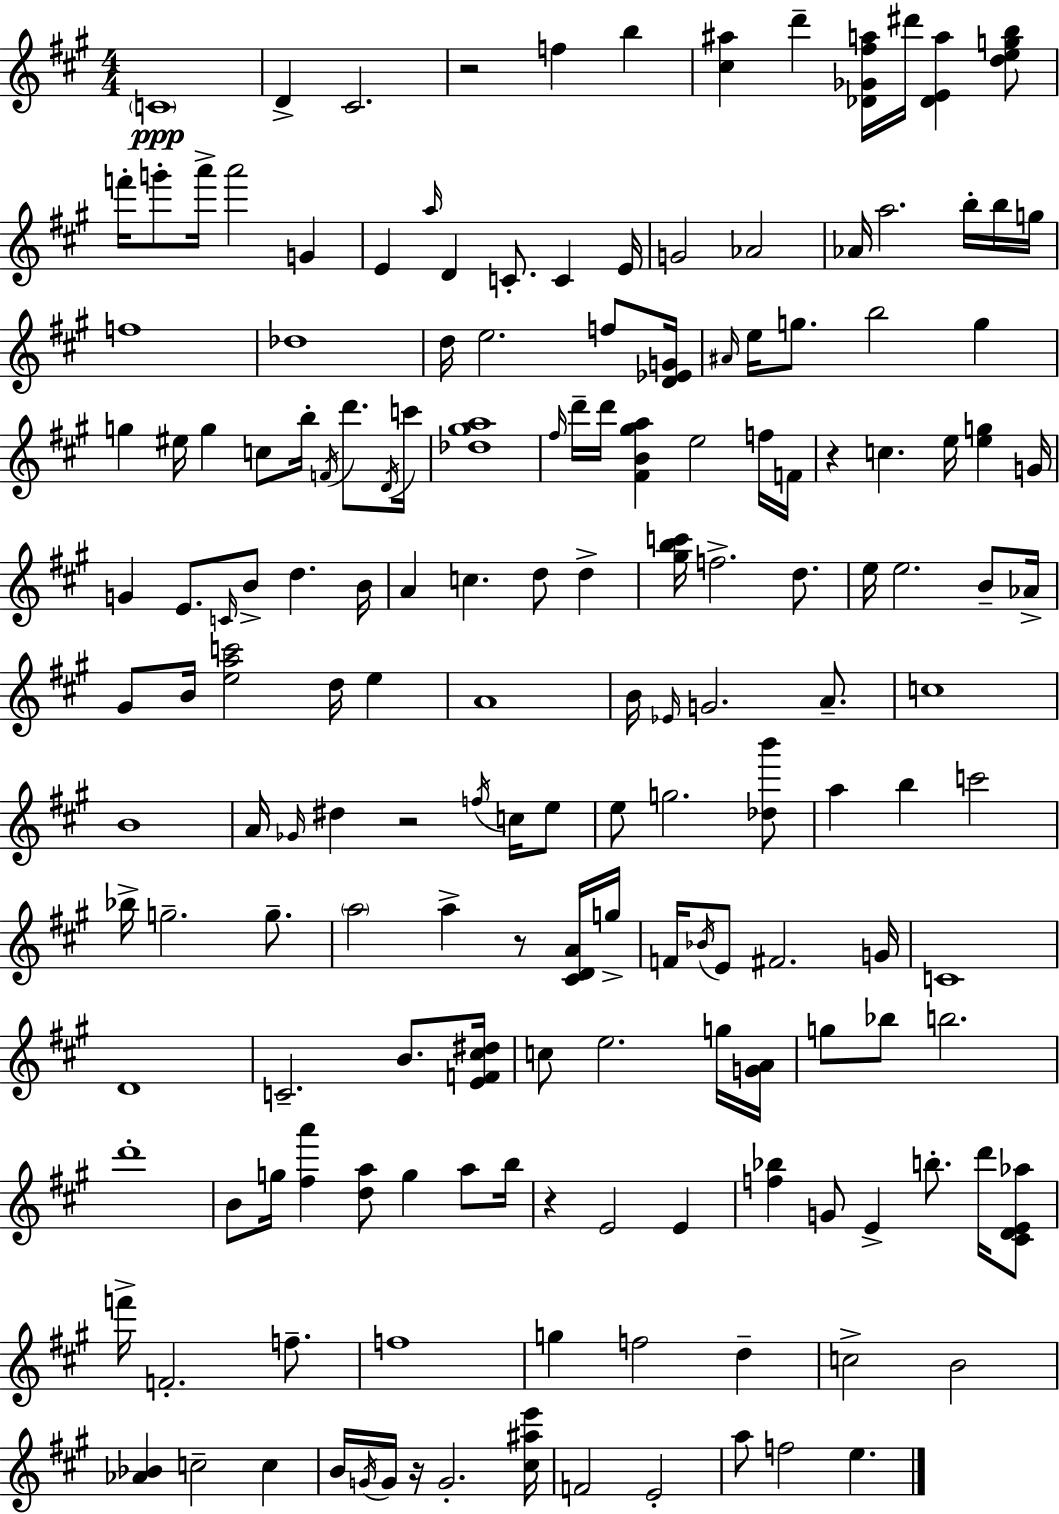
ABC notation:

X:1
T:
M:4/4
L:1/8
K:A
!ppp!=C8 | !accent!D2 C6 | z4 =f2 b2 | [c^a]2 !tenuto!d'2 [_D_Gf=a]/2 ^d'/2 [_DE=a]2 [=de=gb] |
.=f'/2 .=g' !accent!a'/2 a'4 =G2 | E2 {a/2} D2 .=C3/2 =C2 E/2 | =G4 _A4 | _A/2 =a6 .b/2 b/2 =g/2 |
=f8 | _d8 | d/2 e6 =f [D_E=G]/2 | {^A/2} e/2 =g3/2 b4 =g2 |
=g2 ^e/2 =g2 =c .b/2 {/=F/2} d'3/2 {/D/2} =c'/2 | [_dga]8 | {f/2} !tenuto!d'/2 d'/2 [FBga]2 e4 =f/2 =F/2 | z2 =c3 e/2 [e=g]2 =G/2 |
=G2 E3/2 {=C/2} !accent!B d3 B/2 | A2 =c3 d !accent!d2 | [gb=c']/2 !accent!=f6 d3/2 | e/2 e6 !tenuto!B !accent!_A/2 |
G B/2 [ea=c']4 d/2 e2 | A8 | B/2 {_E/2} =G6 !tenuto!A3/2 | =c8 |
B8 | A/2 {_G/2} ^d2 z4 {/=f/2} =c/2 e | e =g6 [_db'] | a2 b2 =c'4 |
!accent!_b/2 !tenuto!=g6 !tenuto!=g3/2 | a4 !accent!a2 z [CDA]/2 !accent!=g/2 | =F/2 {/_B/2} E ^F6 =G/2 | =C8 |
D8 | !tenuto!=C6 B3/2 [E=F^c^d]/2 | =c e6 =g/2 [=GA]/2 | =g _b =b6 |
.d'8 | B =g/2 [fa']2 [da] =g2 a b/2 | z2 E4 E2 | [=f_b]2 =G !accent!E2 .=b3/2 d'/2 [CDE_a] |
!accent!=f'/2 .=F6 !tenuto!=f3/2 | =f8 | =g2 =f4 !tenuto!d2 | !accent!=c4 B4 |
[_A_B]2 !tenuto!=c4 =c2 | B/2 {/=G/2} =G/2 z/2 .=G6 [c^ae']/2 | =F4 .E4 | a =f4 e3 |]